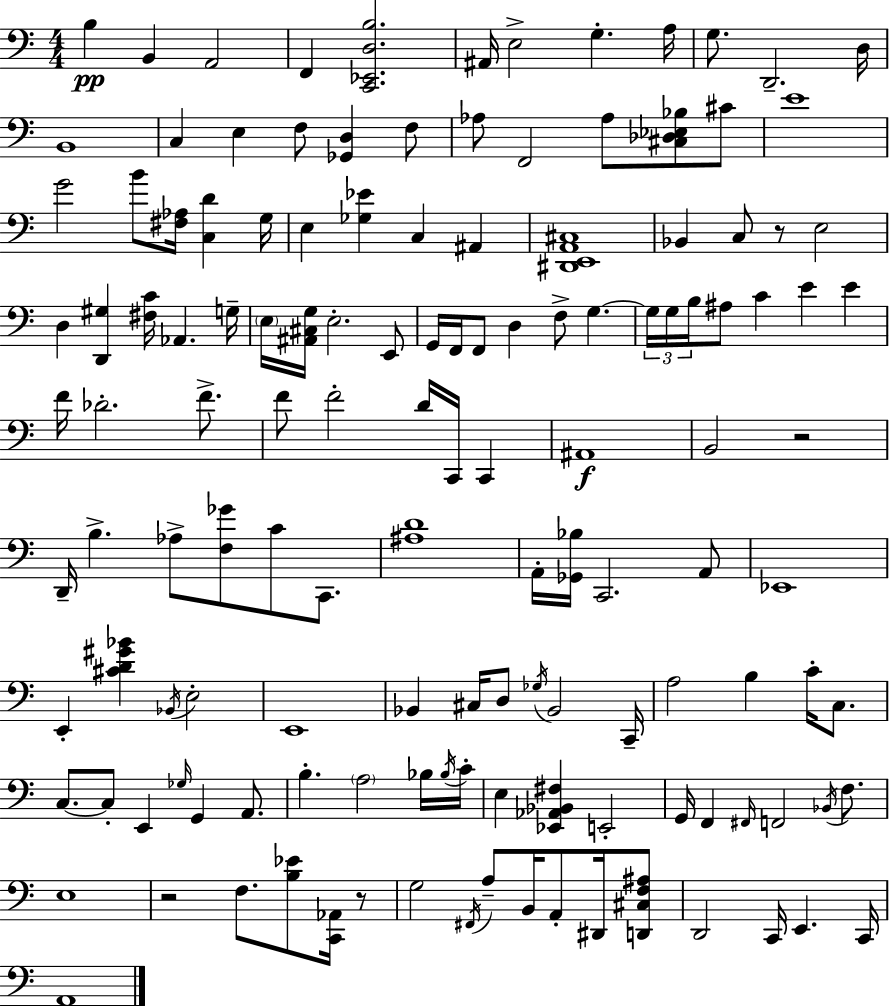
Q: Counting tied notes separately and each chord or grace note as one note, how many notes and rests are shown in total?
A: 136